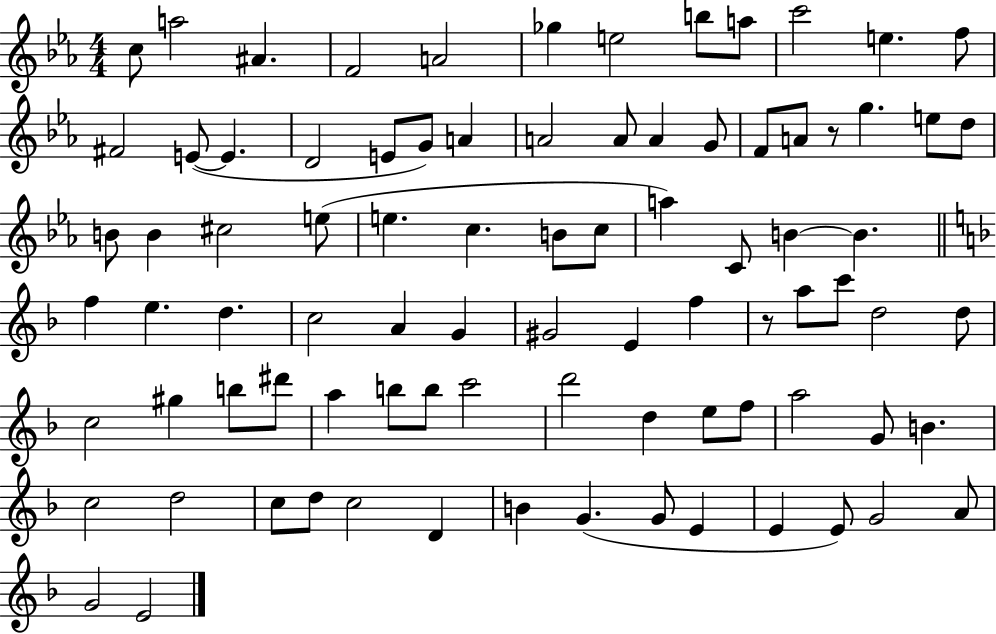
{
  \clef treble
  \numericTimeSignature
  \time 4/4
  \key ees \major
  c''8 a''2 ais'4. | f'2 a'2 | ges''4 e''2 b''8 a''8 | c'''2 e''4. f''8 | \break fis'2 e'8~( e'4. | d'2 e'8 g'8) a'4 | a'2 a'8 a'4 g'8 | f'8 a'8 r8 g''4. e''8 d''8 | \break b'8 b'4 cis''2 e''8( | e''4. c''4. b'8 c''8 | a''4) c'8 b'4~ b'4. | \bar "||" \break \key f \major f''4 e''4. d''4. | c''2 a'4 g'4 | gis'2 e'4 f''4 | r8 a''8 c'''8 d''2 d''8 | \break c''2 gis''4 b''8 dis'''8 | a''4 b''8 b''8 c'''2 | d'''2 d''4 e''8 f''8 | a''2 g'8 b'4. | \break c''2 d''2 | c''8 d''8 c''2 d'4 | b'4 g'4.( g'8 e'4 | e'4 e'8) g'2 a'8 | \break g'2 e'2 | \bar "|."
}